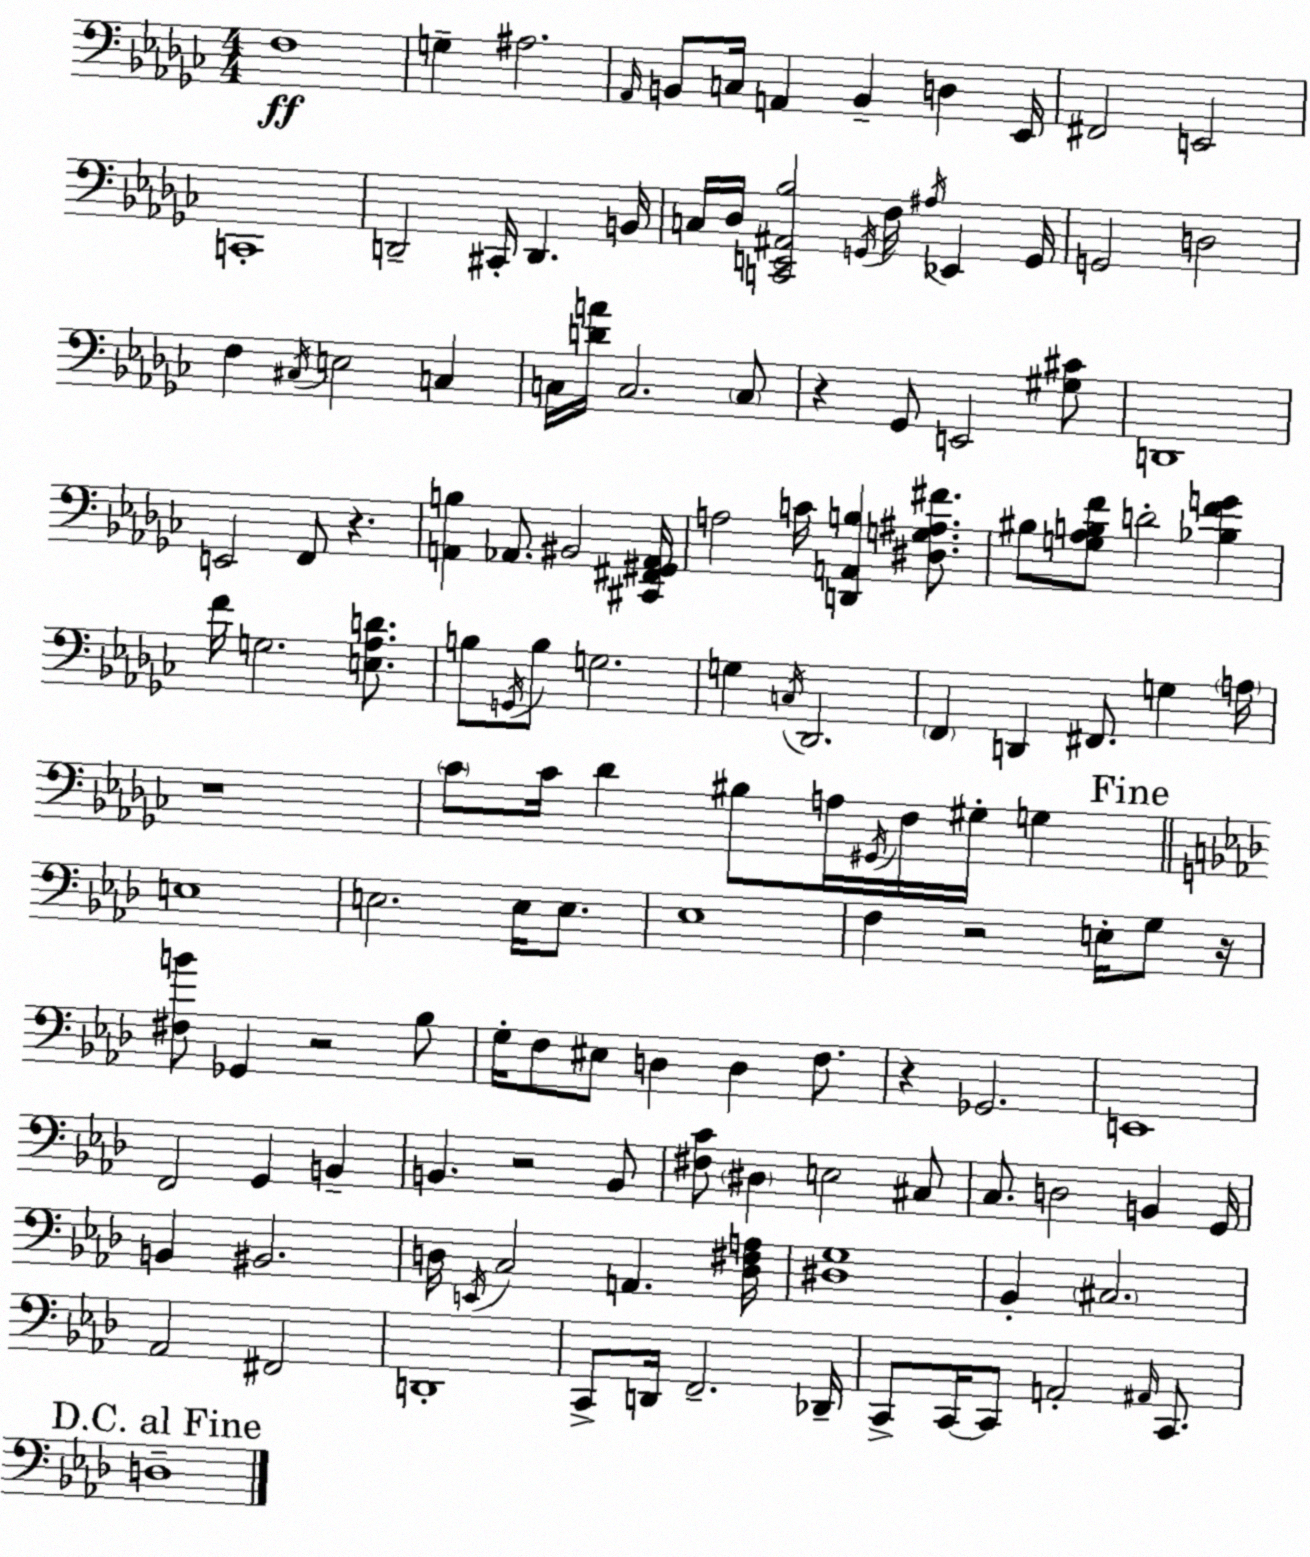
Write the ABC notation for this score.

X:1
T:
M:4/4
L:1/8
K:Ebm clef=bass
!ff!F,8 | !tenuto!=G,2 ^A,6 | {A,,/2} =B,, =C,/2 =A,,2 !tenuto!=B,,2 =D,2 E,,/2 | ^F,,4 =E,,4 |
.=C,,8 | !tenuto!=D,,4 .^C,,/2 =D,,3 =B,,/2 | =C,/2 D,/2 [=C,,=E,,^A,,B,]4 {/=G,,/2} F,/2 {/^A,/2} _E,,2 =G,,/2 | =G,,4 =D,4 |
F,2 {/^C,/2} =E,4 =C,2 | =C,/2 [=D=A]/2 =C,6 =C, | z2 G,, =E,,4 [^G,^C] | =D,,8 |
=E,,4 F,, z3 | [=A,,=B,]2 _A,,3/2 ^B,,4 [^C,,^F,,^G,,_A,,]/2 | =A,4 =C/2 [=D,,=A,,=B,]2 [^D,=G,^A,^F]3/2 | ^B, [=G,A,=B,F] .=D4 [_B,F=G]2 |
F/2 =G,6 [=E,A,=D]3/2 | =B, {/=G,,/2} =B, =G,6 | =G,2 {/=C,/2} D,,6 | F,,2 =D,,2 ^F,,3/2 =G,2 =A,/2 |
z8 | C C/2 D2 ^B, =A,/2 {/^G,,/2} F,/2 .^G,/2 =G,2 "^Fine"||
K:Ab clef=bass
=E,8 | =E,6 =E,/2 =E,3/2 | E,8 | F,2 z4 .=E,/2 G, z/2 |
[^F,=B] _G,,2 z4 _B, | .G,/2 F, ^E, =D,2 =D,2 F,3/2 | z2 _G,,6 | =E,,8 |
F,,4 G,,2 !tenuto!=B,,2 | =B,,3 z4 =B,, | [^F,C] ^D,2 =E,4 ^C, | C,3/2 =D,4 =B,,2 G,,/2 |
=B,,2 ^B,,6 | =D,/2 {/=E,,/2} C,4 =A,,3 [=D,^F,=A,]/2 | [^D,G,]8 | .B,,2 ^C,6 |
A,,4 ^F,,4 | .=D,,8 | !accent!C,, =D,,/2 !tenuto!F,,6 !tenuto!_D,,/2 | !accent!C,, C,,/2- C,, .=A,,4 {^A,,/2} C,,3/2 |
!tenuto!=D,8 "^D.C. al Fine"|]